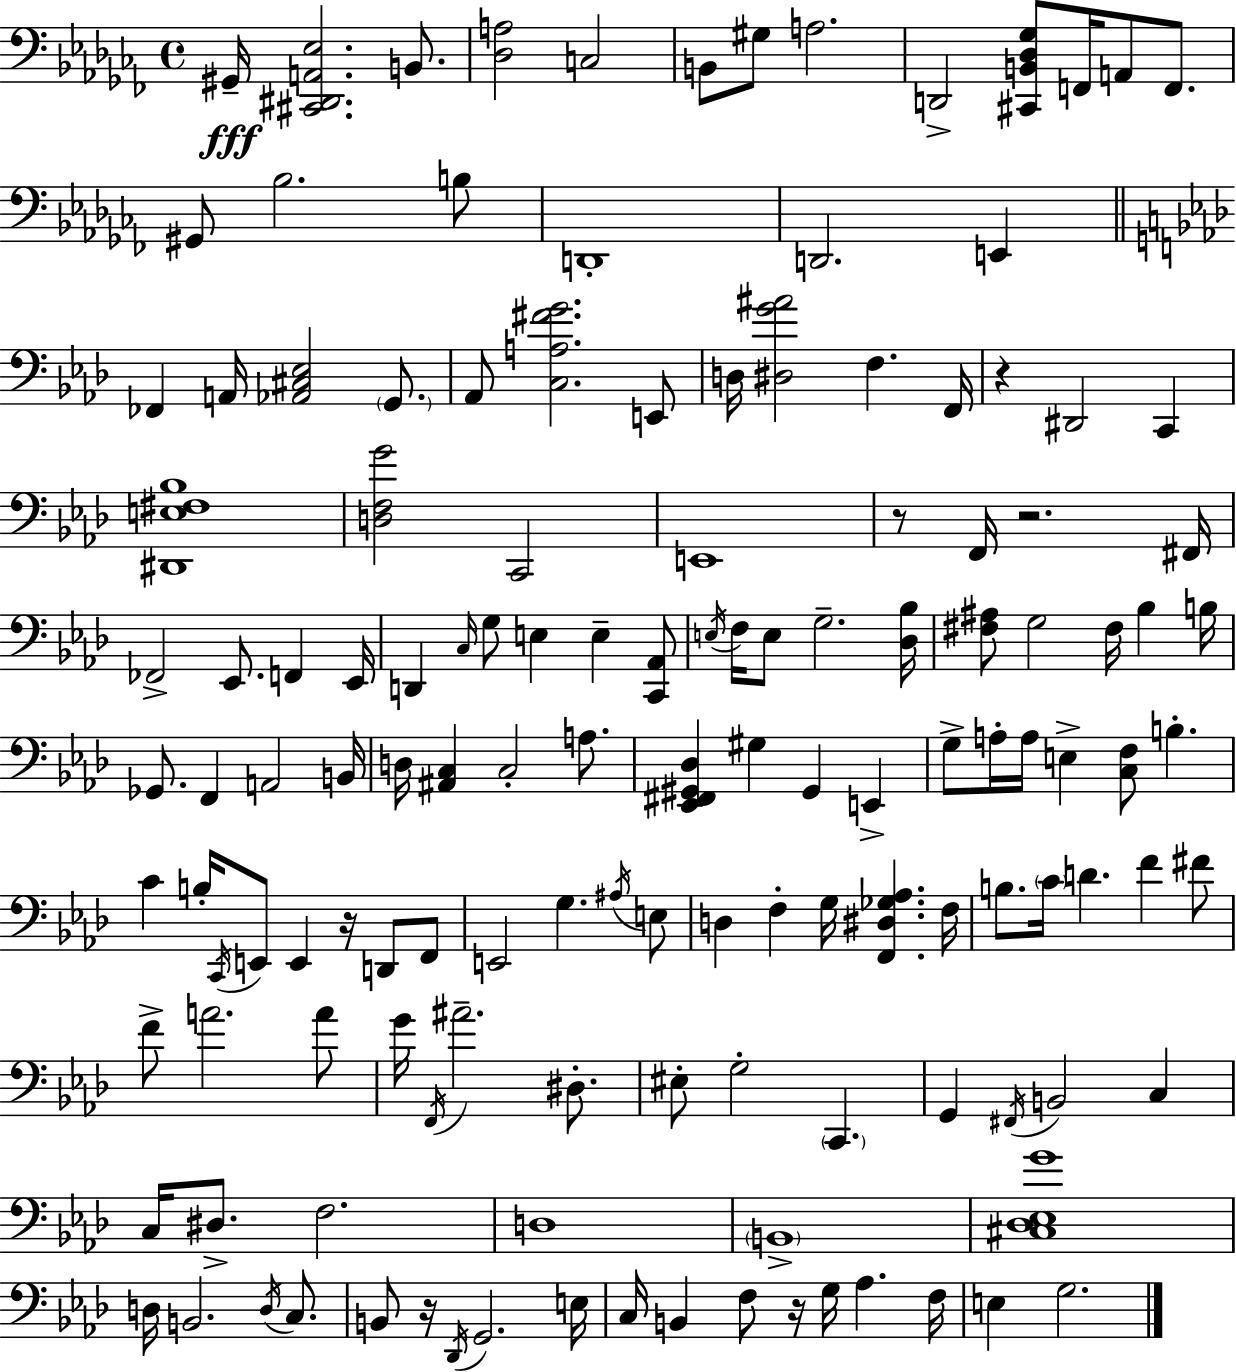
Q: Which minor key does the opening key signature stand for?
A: Ab minor